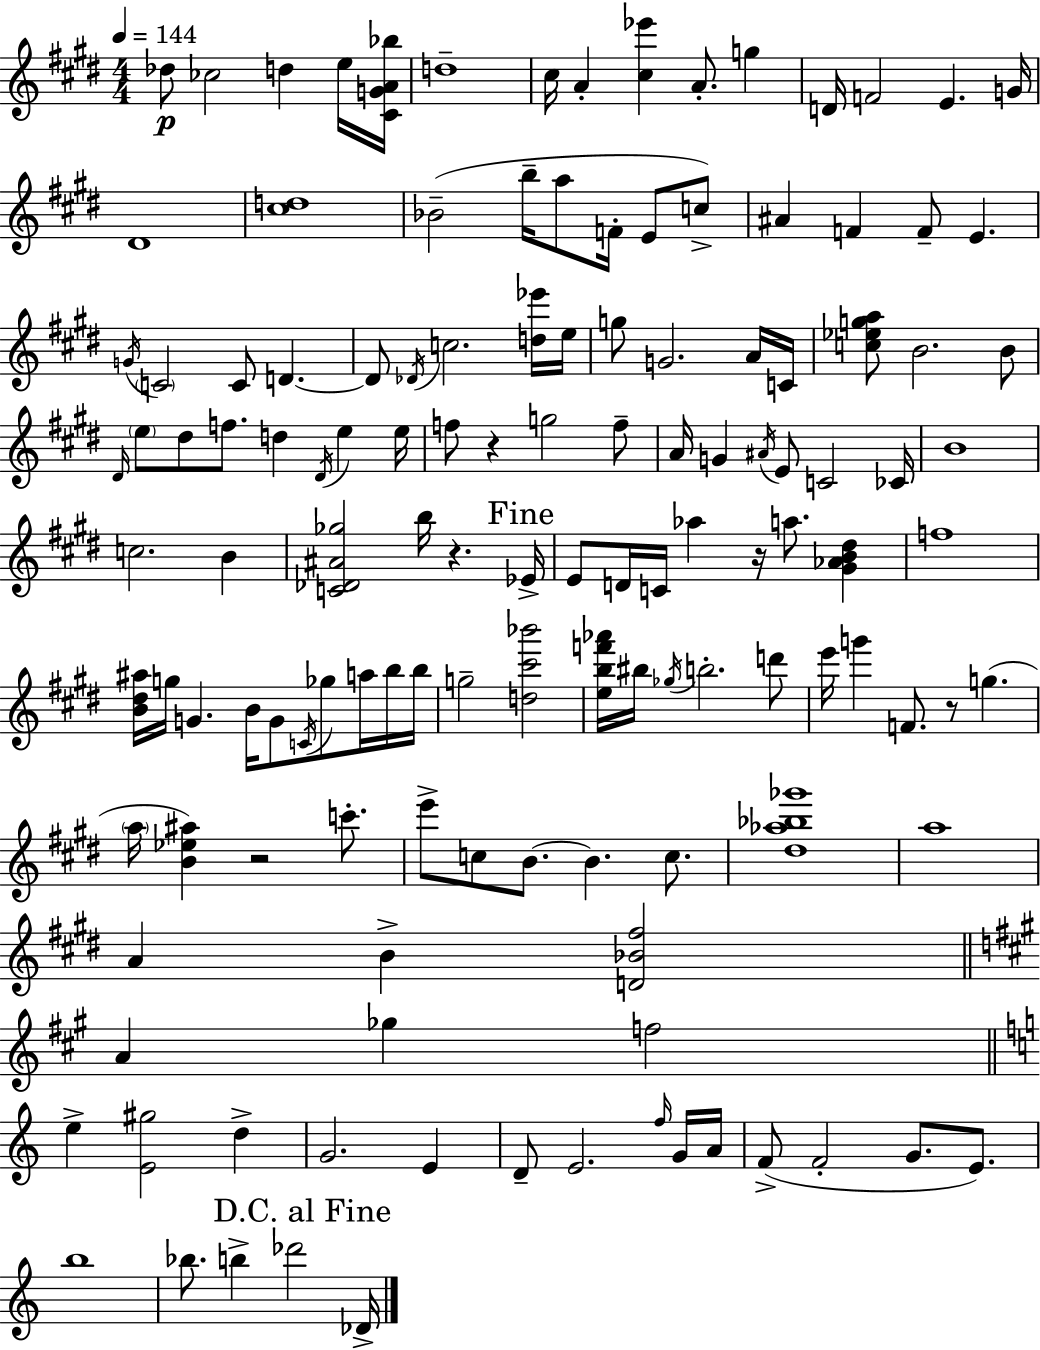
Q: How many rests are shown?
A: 5